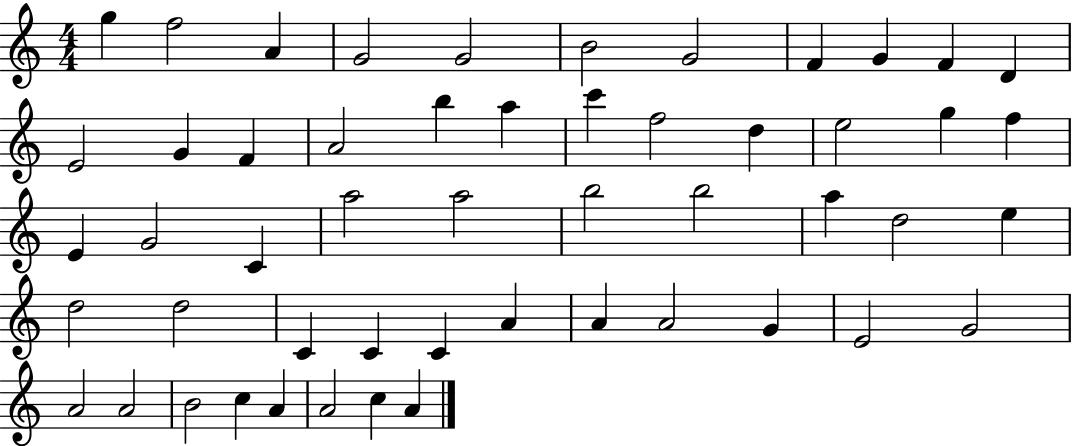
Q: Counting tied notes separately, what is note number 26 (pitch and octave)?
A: C4